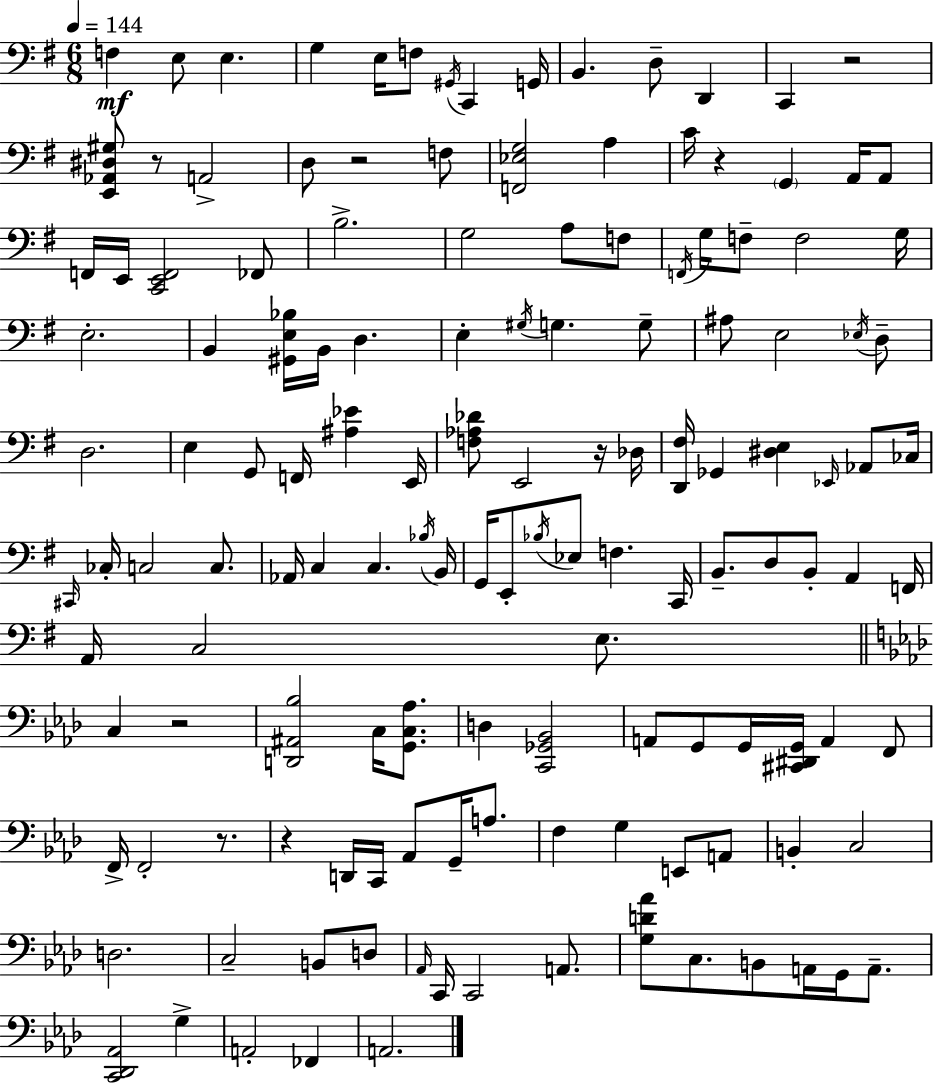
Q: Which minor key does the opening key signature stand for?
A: E minor